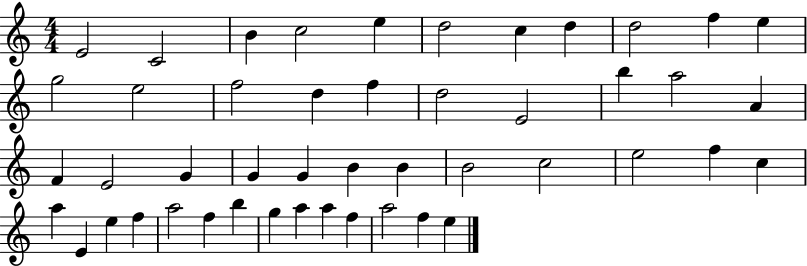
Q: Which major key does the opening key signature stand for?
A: C major